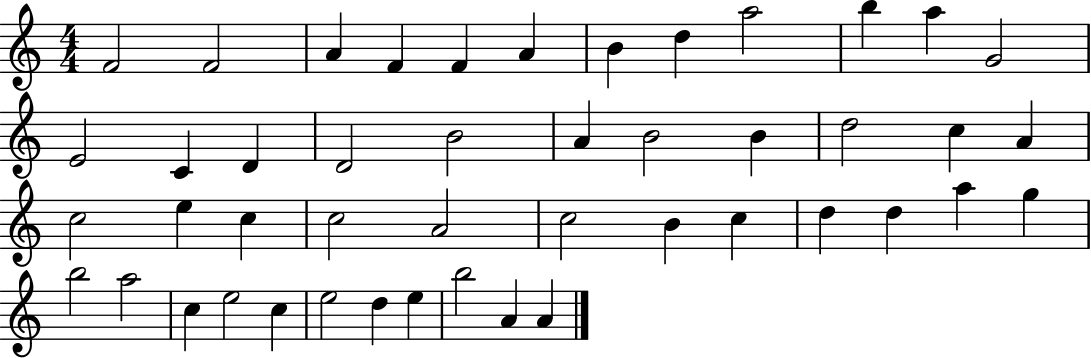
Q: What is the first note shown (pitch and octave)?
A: F4